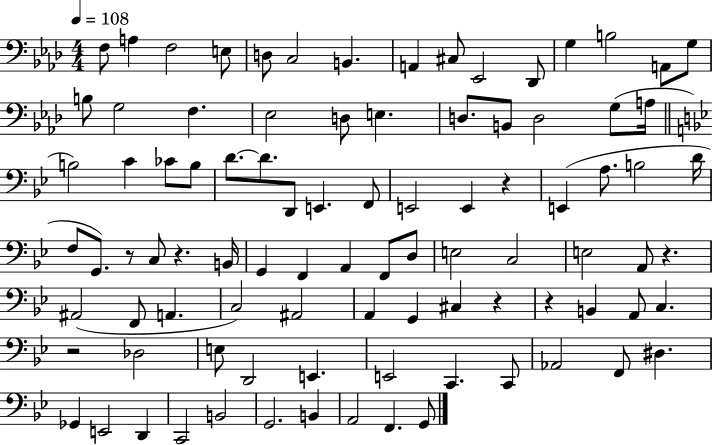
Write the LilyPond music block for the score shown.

{
  \clef bass
  \numericTimeSignature
  \time 4/4
  \key aes \major
  \tempo 4 = 108
  f8 a4 f2 e8 | d8 c2 b,4. | a,4 cis8 ees,2 des,8 | g4 b2 a,8 g8 | \break b8 g2 f4. | ees2 d8 e4. | d8. b,8 d2 g8( a16 | \bar "||" \break \key bes \major b2) c'4 ces'8 b8 | d'8.~ d'8. d,8 e,4. f,8 | e,2 e,4 r4 | e,4( a8. b2 d'16 | \break f8 g,8.) r8 c8 r4. b,16 | g,4 f,4 a,4 f,8 d8 | e2 c2 | e2 a,8 r4. | \break ais,2( f,8 a,4. | c2) ais,2 | a,4 g,4 cis4 r4 | r4 b,4 a,8 c4. | \break r2 des2 | e8 d,2 e,4. | e,2 c,4. c,8 | aes,2 f,8 dis4. | \break ges,4 e,2 d,4 | c,2 b,2 | g,2. b,4 | a,2 f,4. g,8 | \break \bar "|."
}